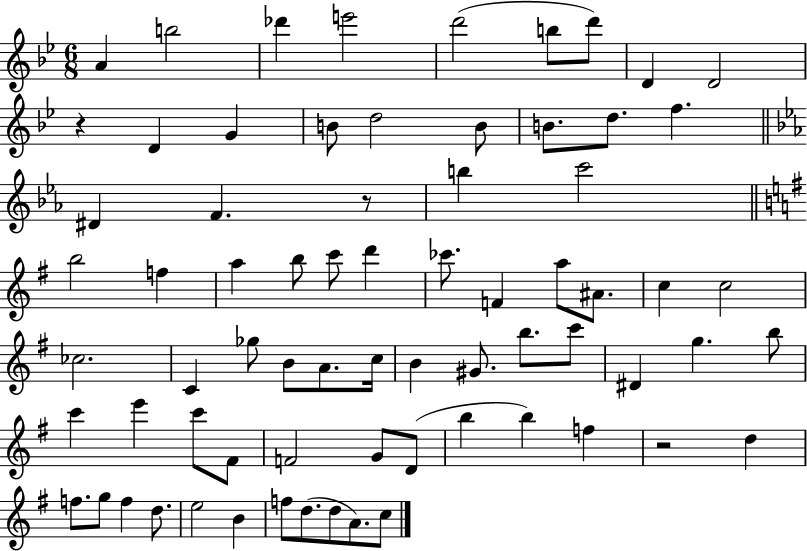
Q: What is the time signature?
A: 6/8